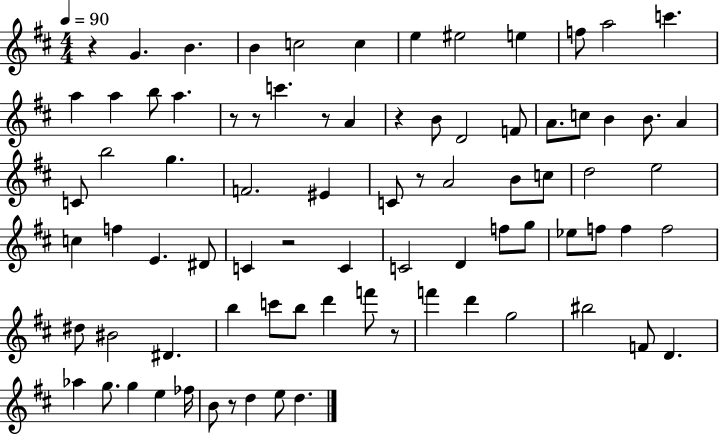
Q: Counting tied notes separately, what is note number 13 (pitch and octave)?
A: A5